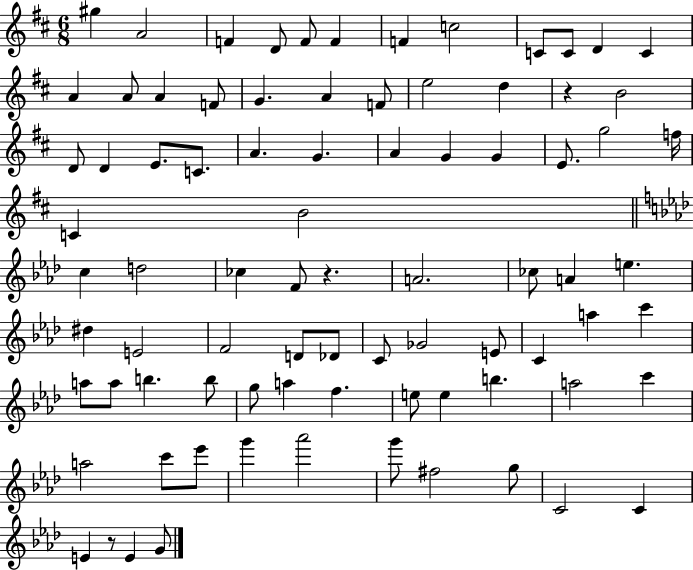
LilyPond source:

{
  \clef treble
  \numericTimeSignature
  \time 6/8
  \key d \major
  gis''4 a'2 | f'4 d'8 f'8 f'4 | f'4 c''2 | c'8 c'8 d'4 c'4 | \break a'4 a'8 a'4 f'8 | g'4. a'4 f'8 | e''2 d''4 | r4 b'2 | \break d'8 d'4 e'8. c'8. | a'4. g'4. | a'4 g'4 g'4 | e'8. g''2 f''16 | \break c'4 b'2 | \bar "||" \break \key aes \major c''4 d''2 | ces''4 f'8 r4. | a'2. | ces''8 a'4 e''4. | \break dis''4 e'2 | f'2 d'8 des'8 | c'8 ges'2 e'8 | c'4 a''4 c'''4 | \break a''8 a''8 b''4. b''8 | g''8 a''4 f''4. | e''8 e''4 b''4. | a''2 c'''4 | \break a''2 c'''8 ees'''8 | g'''4 aes'''2 | g'''8 fis''2 g''8 | c'2 c'4 | \break e'4 r8 e'4 g'8 | \bar "|."
}